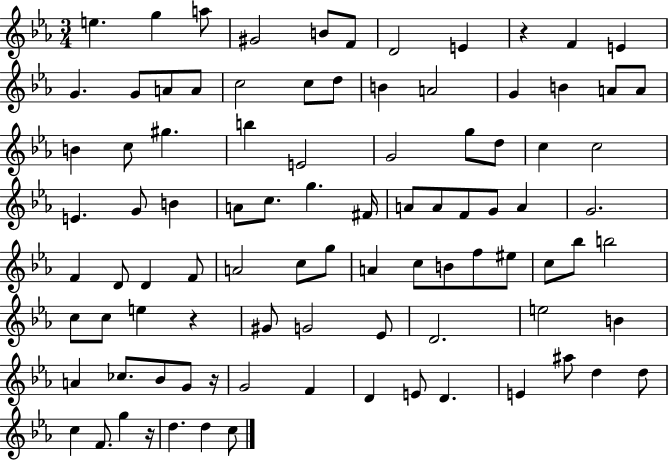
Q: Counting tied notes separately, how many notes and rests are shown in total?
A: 93